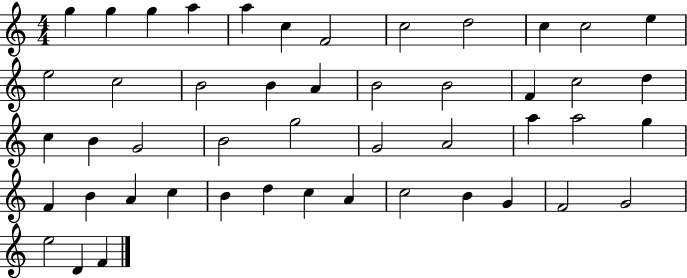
G5/q G5/q G5/q A5/q A5/q C5/q F4/h C5/h D5/h C5/q C5/h E5/q E5/h C5/h B4/h B4/q A4/q B4/h B4/h F4/q C5/h D5/q C5/q B4/q G4/h B4/h G5/h G4/h A4/h A5/q A5/h G5/q F4/q B4/q A4/q C5/q B4/q D5/q C5/q A4/q C5/h B4/q G4/q F4/h G4/h E5/h D4/q F4/q